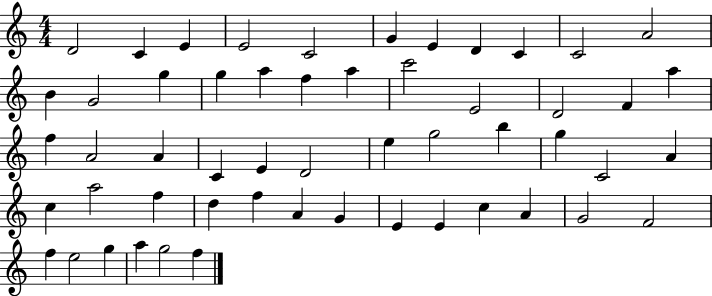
X:1
T:
M:4/4
L:1/8
K:C
D4 C2 E2 | E4 C4 | G2 E2 D2 C2 | C4 A4 |
B2 G4 g2 | g2 a2 f2 a2 | c'4 E4 | D4 F2 a2 |
f2 A4 A2 | C2 E2 D4 | e2 g4 b2 | g2 C4 A2 |
c2 a4 f2 | d2 f2 A2 G2 | E2 E2 c2 A2 | G4 F4 |
f2 e4 g2 | a2 g4 f2 |]